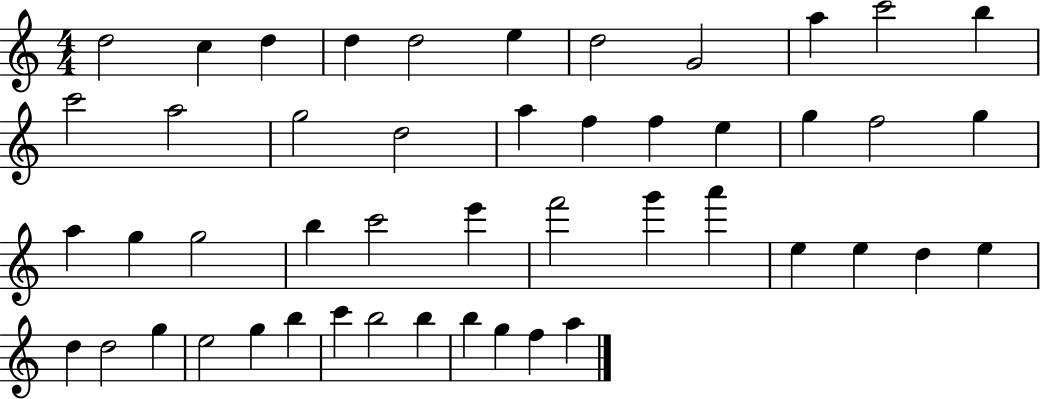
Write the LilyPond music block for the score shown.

{
  \clef treble
  \numericTimeSignature
  \time 4/4
  \key c \major
  d''2 c''4 d''4 | d''4 d''2 e''4 | d''2 g'2 | a''4 c'''2 b''4 | \break c'''2 a''2 | g''2 d''2 | a''4 f''4 f''4 e''4 | g''4 f''2 g''4 | \break a''4 g''4 g''2 | b''4 c'''2 e'''4 | f'''2 g'''4 a'''4 | e''4 e''4 d''4 e''4 | \break d''4 d''2 g''4 | e''2 g''4 b''4 | c'''4 b''2 b''4 | b''4 g''4 f''4 a''4 | \break \bar "|."
}